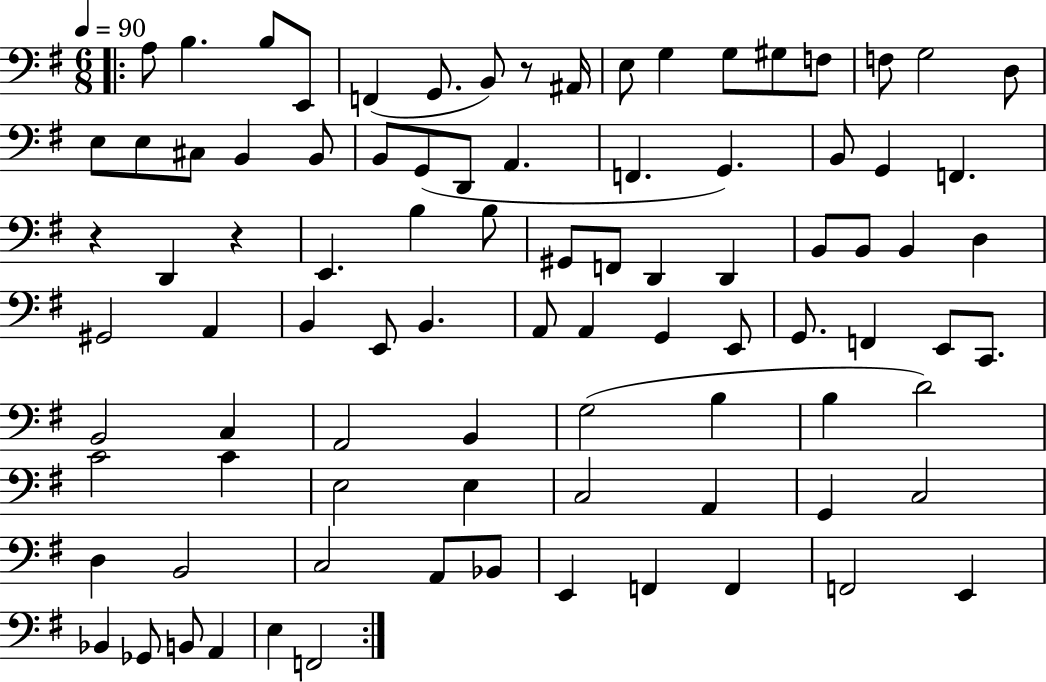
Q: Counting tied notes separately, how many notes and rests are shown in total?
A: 90